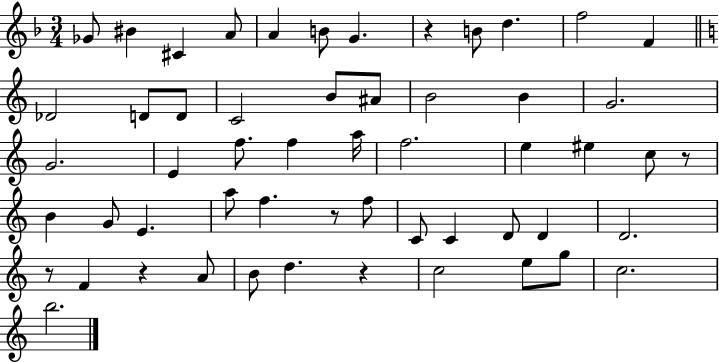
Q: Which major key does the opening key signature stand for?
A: F major